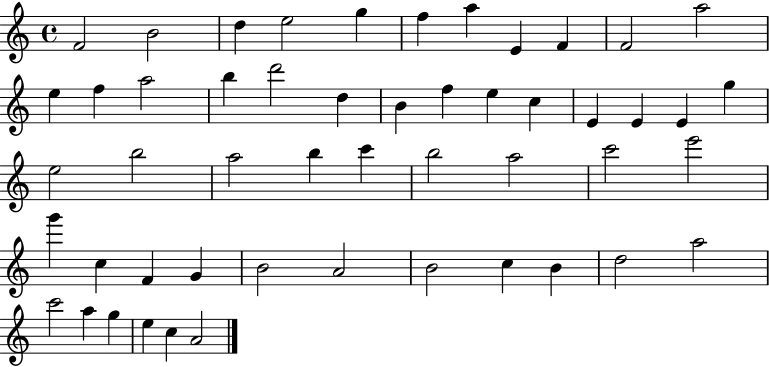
X:1
T:
M:C
L:1/8
K:C
F4 B4 | d2 e4 g2 | f2 a2 E2 F2 | F4 a4 |
e2 f2 a4 | b2 d'4 d2 | B2 f2 e2 c2 | E2 E2 E2 g2 |
e4 b4 | a4 b2 c'2 | b4 a4 | c'4 e'4 |
g'2 c2 F2 G2 | B4 A4 | B4 c2 B2 | d4 a4 |
c'4 a2 g2 | e2 c2 A4 |]